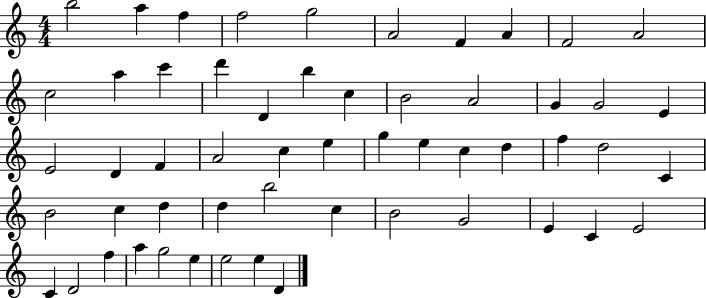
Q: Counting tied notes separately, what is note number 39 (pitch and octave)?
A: D5